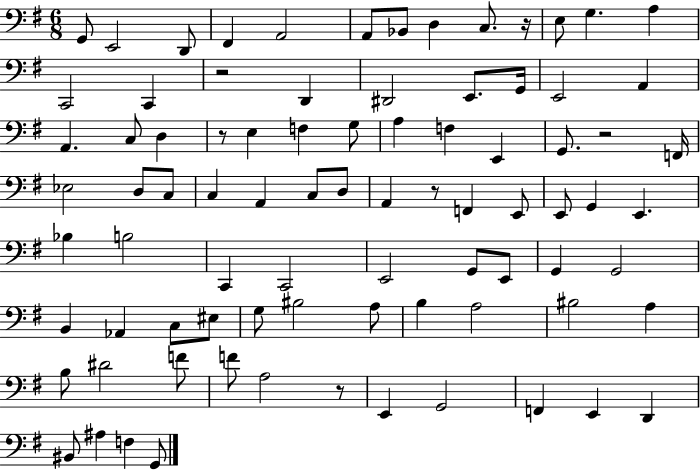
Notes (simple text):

G2/e E2/h D2/e F#2/q A2/h A2/e Bb2/e D3/q C3/e. R/s E3/e G3/q. A3/q C2/h C2/q R/h D2/q D#2/h E2/e. G2/s E2/h A2/q A2/q. C3/e D3/q R/e E3/q F3/q G3/e A3/q F3/q E2/q G2/e. R/h F2/s Eb3/h D3/e C3/e C3/q A2/q C3/e D3/e A2/q R/e F2/q E2/e E2/e G2/q E2/q. Bb3/q B3/h C2/q C2/h E2/h G2/e E2/e G2/q G2/h B2/q Ab2/q C3/e E#3/e G3/e B#3/h A3/e B3/q A3/h B#3/h A3/q B3/e D#4/h F4/e F4/e A3/h R/e E2/q G2/h F2/q E2/q D2/q B#2/e A#3/q F3/q G2/e